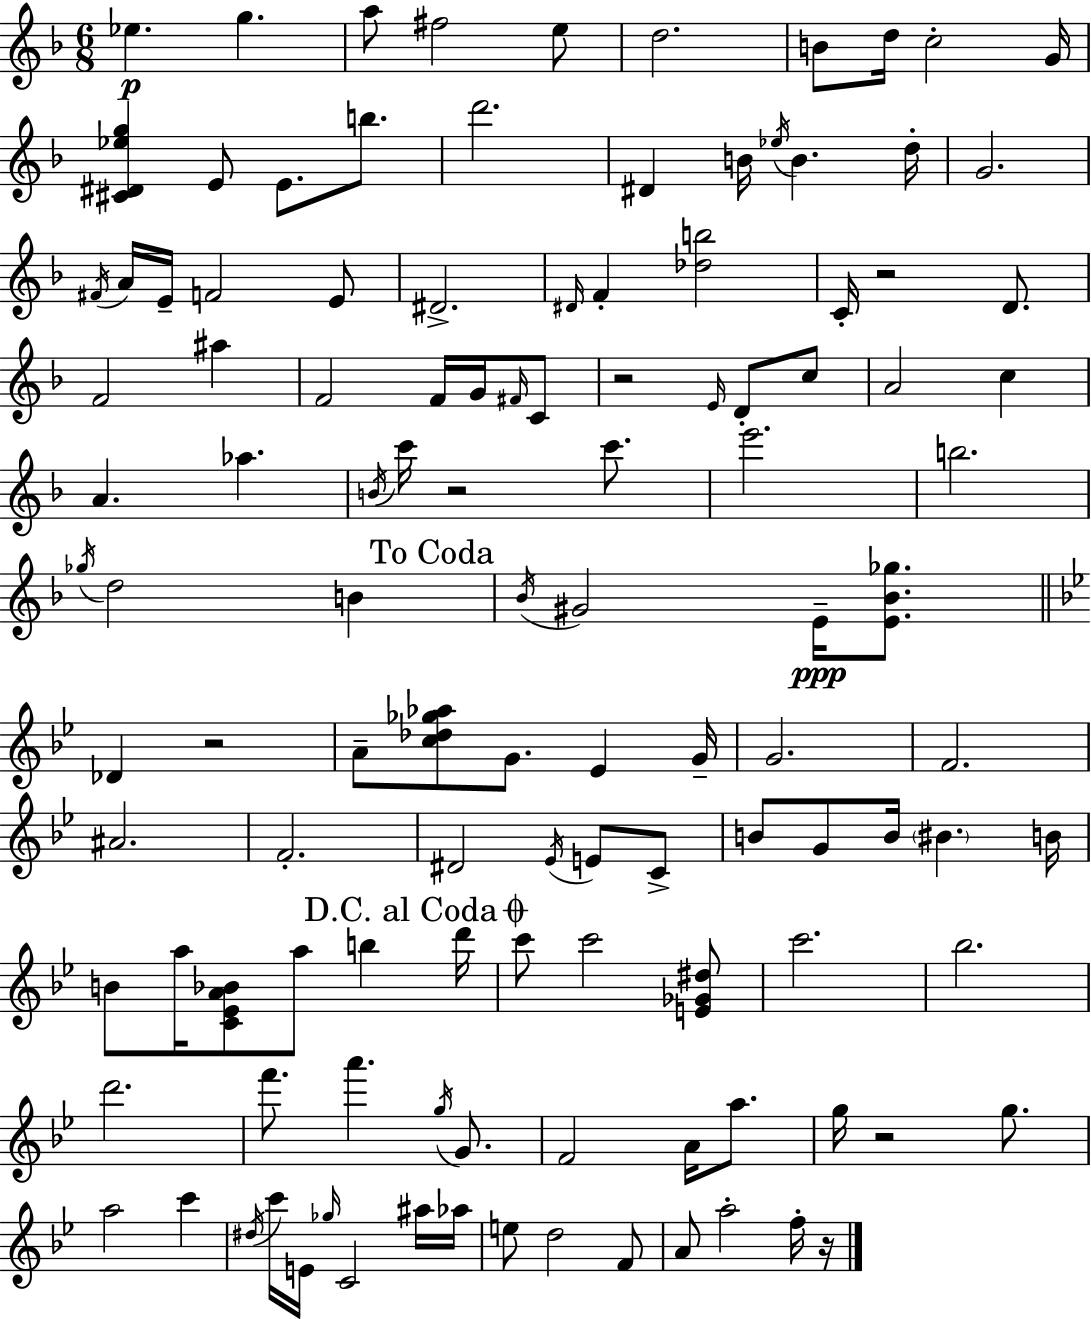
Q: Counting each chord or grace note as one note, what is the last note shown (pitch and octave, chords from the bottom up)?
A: F5